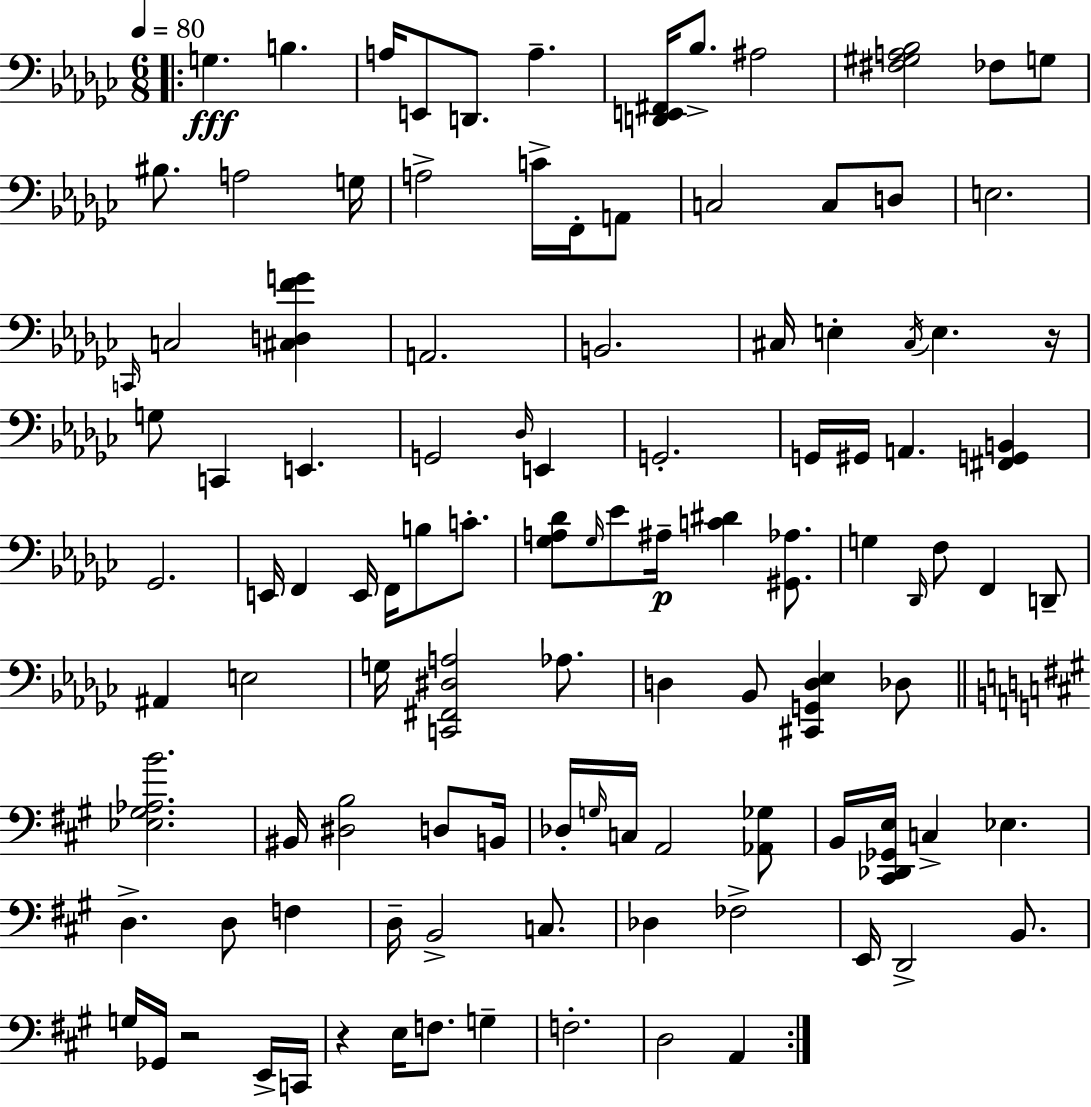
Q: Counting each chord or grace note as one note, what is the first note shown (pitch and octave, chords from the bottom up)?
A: G3